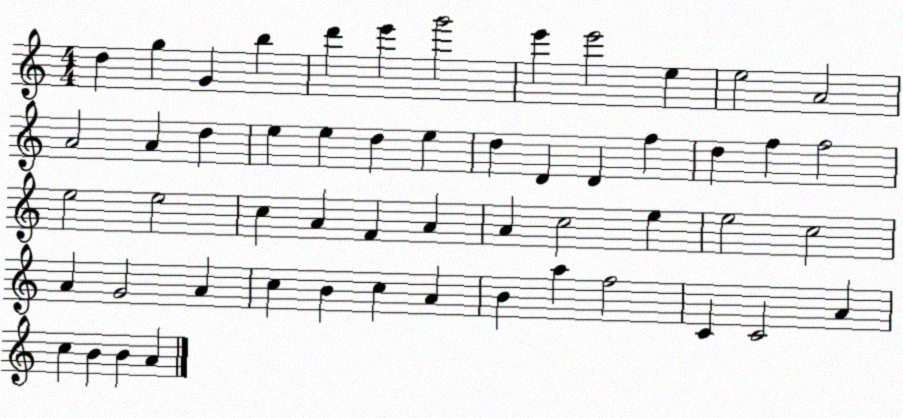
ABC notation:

X:1
T:
M:4/4
L:1/8
K:C
d2 g2 G2 b2 | d'2 e'2 g'4 | e'2 e'4 e2 | e4 A4 |
A4 A2 d2 | e2 e2 d2 e2 | d2 D2 D2 f2 | d2 f2 f4 |
e4 e4 | c2 A2 F2 A2 | A2 c4 e2 | e4 c4 |
A2 G4 A2 | c2 B2 c2 A2 | B2 a2 f4 | C2 C4 A2 |
c2 B2 B2 A2 |]